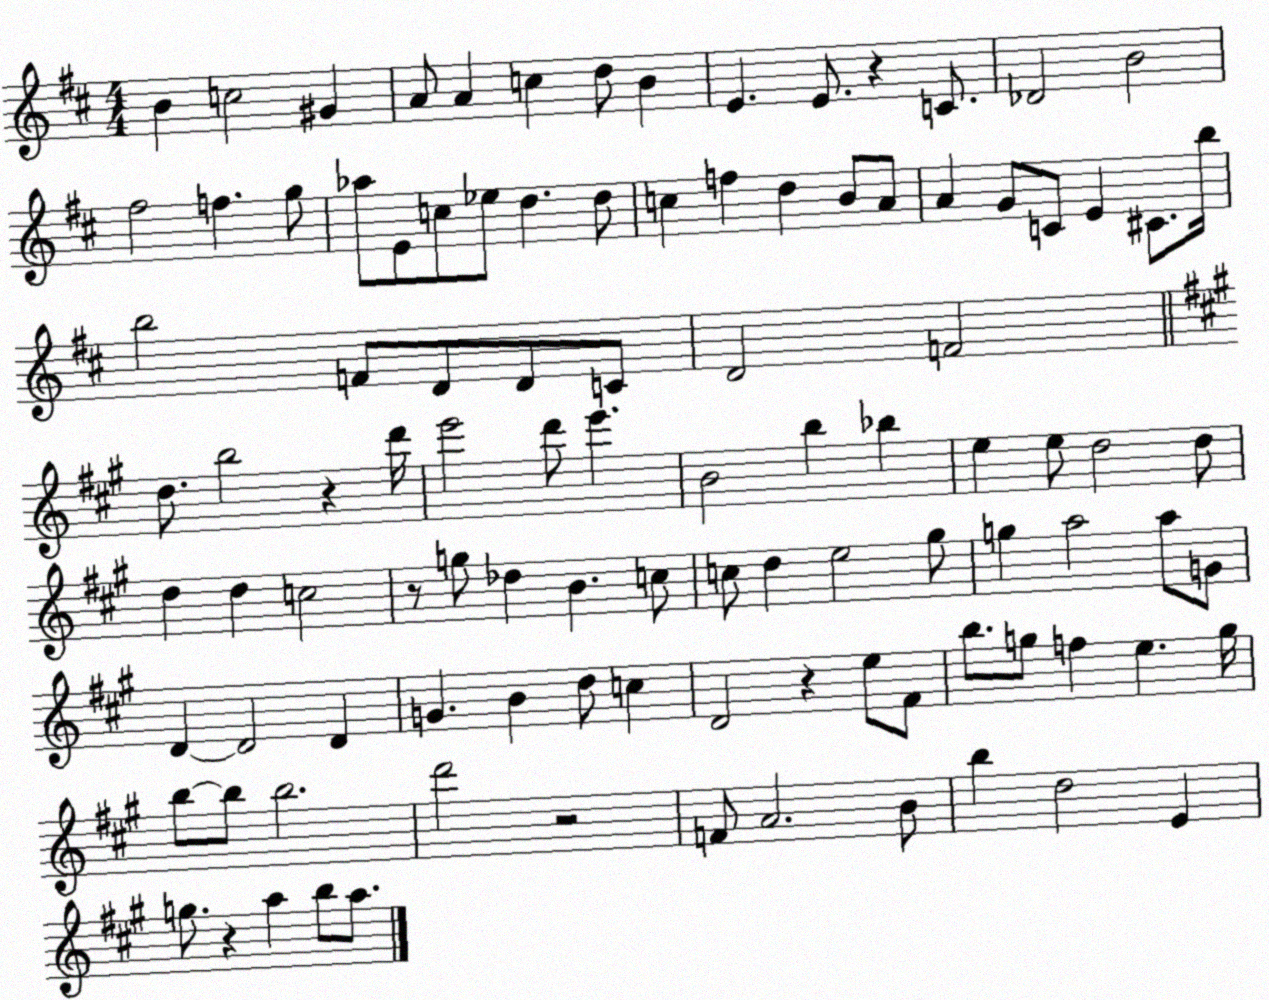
X:1
T:
M:4/4
L:1/8
K:D
B2 =c4 ^G2 | A A2 =c2 d B2 | E3 E3/2 z2 =C3/2 | _D4 B4 |
f4 =f3 g | _a E =c _e d3 d | =c2 =f2 d2 B A | A2 G =C E2 ^C3/2 b/2 |
b4 =F D D =C | D4 =F4 ||
K:A
d3/2 b4 z2 d'/2 | e'4 d' e'3 | B4 b2 _b2 | e2 e d4 d |
d2 d2 =c4 | z =g _d2 B3 =c | =c d2 e4 g | =g2 a4 a =G |
D2- D4 D2 | =G3 B2 d =c2 | D4 z2 e F | b3/2 =g =f2 e3 =g/2 |
b- b b6 | d'4 z4 | =F A6 B | b2 d4 E2 |
=g3/2 z2 a2 b a3/2 |]